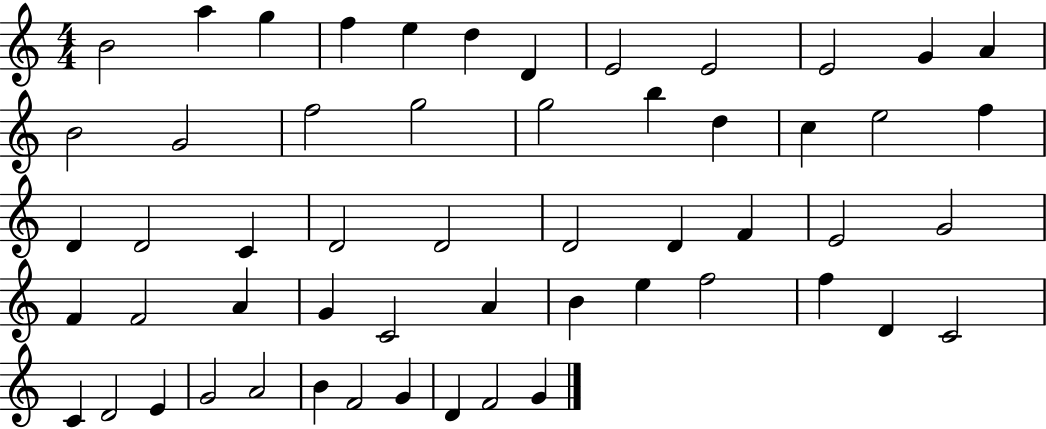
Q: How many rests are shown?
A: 0